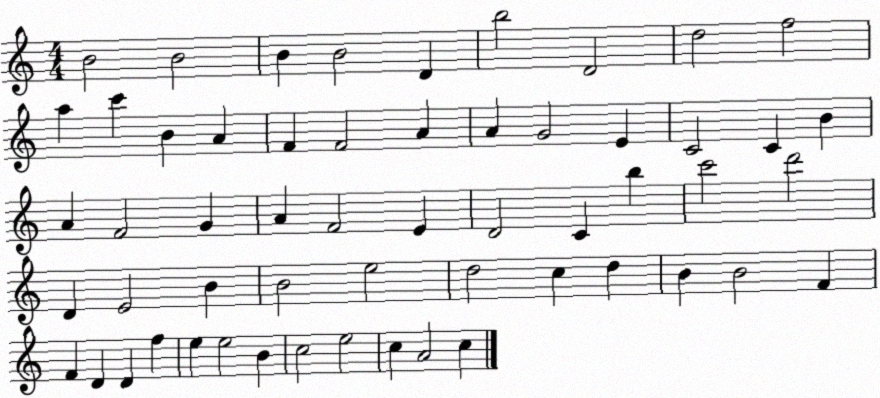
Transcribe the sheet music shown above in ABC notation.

X:1
T:
M:4/4
L:1/8
K:C
B4 B4 | B2 B4 D2 | b4 D4 | d4 f4 |
a2 c'2 B2 A2 | F2 F4 A2 | A2 G4 E2 | C4 C2 B2 |
A2 F4 G2 | A2 F4 E2 | D4 C2 b2 | c'4 d'4 |
D2 E4 B2 | B4 e4 | d4 c2 d2 | B2 B4 F2 |
F2 D2 D2 f2 | e2 e4 B2 | c4 e4 | c2 A4 c2 |]